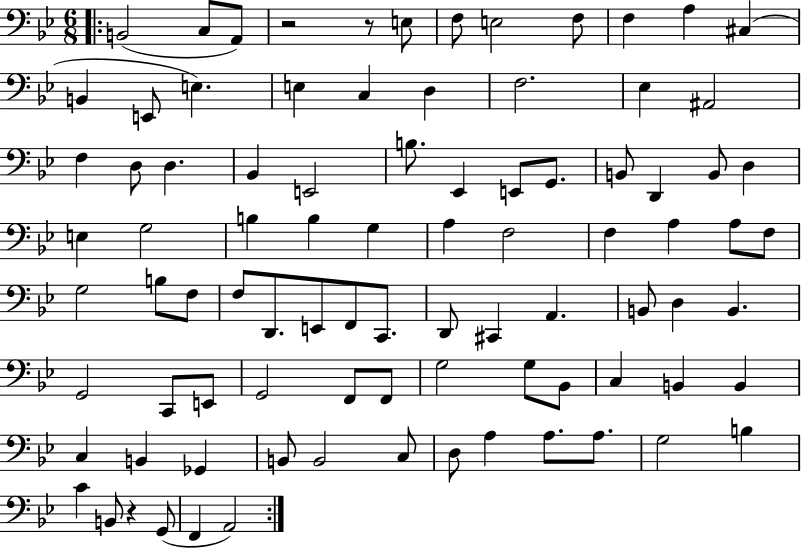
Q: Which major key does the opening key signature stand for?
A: Bb major